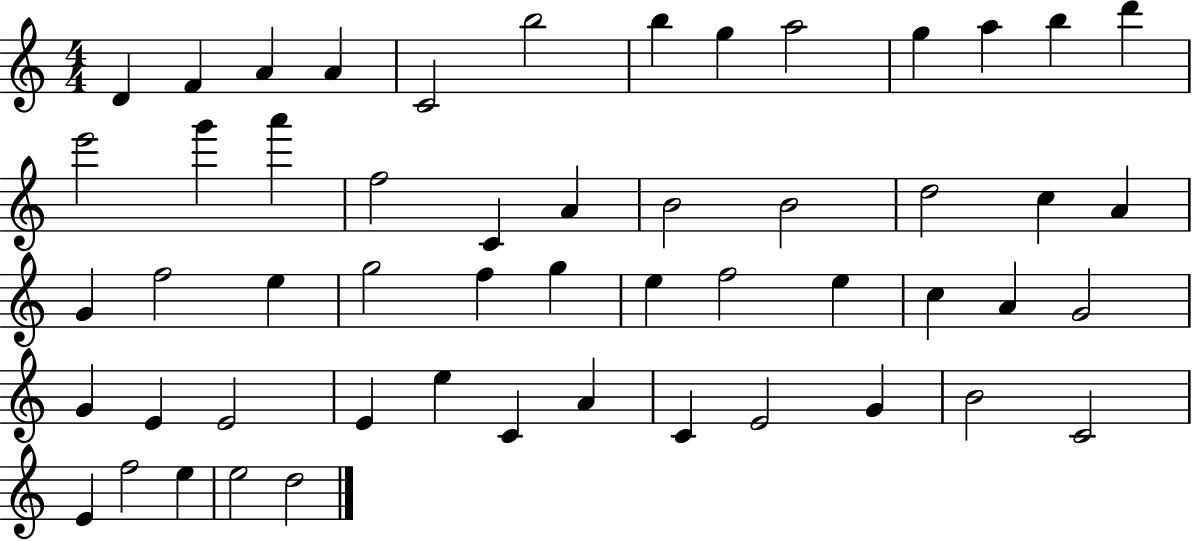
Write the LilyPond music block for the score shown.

{
  \clef treble
  \numericTimeSignature
  \time 4/4
  \key c \major
  d'4 f'4 a'4 a'4 | c'2 b''2 | b''4 g''4 a''2 | g''4 a''4 b''4 d'''4 | \break e'''2 g'''4 a'''4 | f''2 c'4 a'4 | b'2 b'2 | d''2 c''4 a'4 | \break g'4 f''2 e''4 | g''2 f''4 g''4 | e''4 f''2 e''4 | c''4 a'4 g'2 | \break g'4 e'4 e'2 | e'4 e''4 c'4 a'4 | c'4 e'2 g'4 | b'2 c'2 | \break e'4 f''2 e''4 | e''2 d''2 | \bar "|."
}